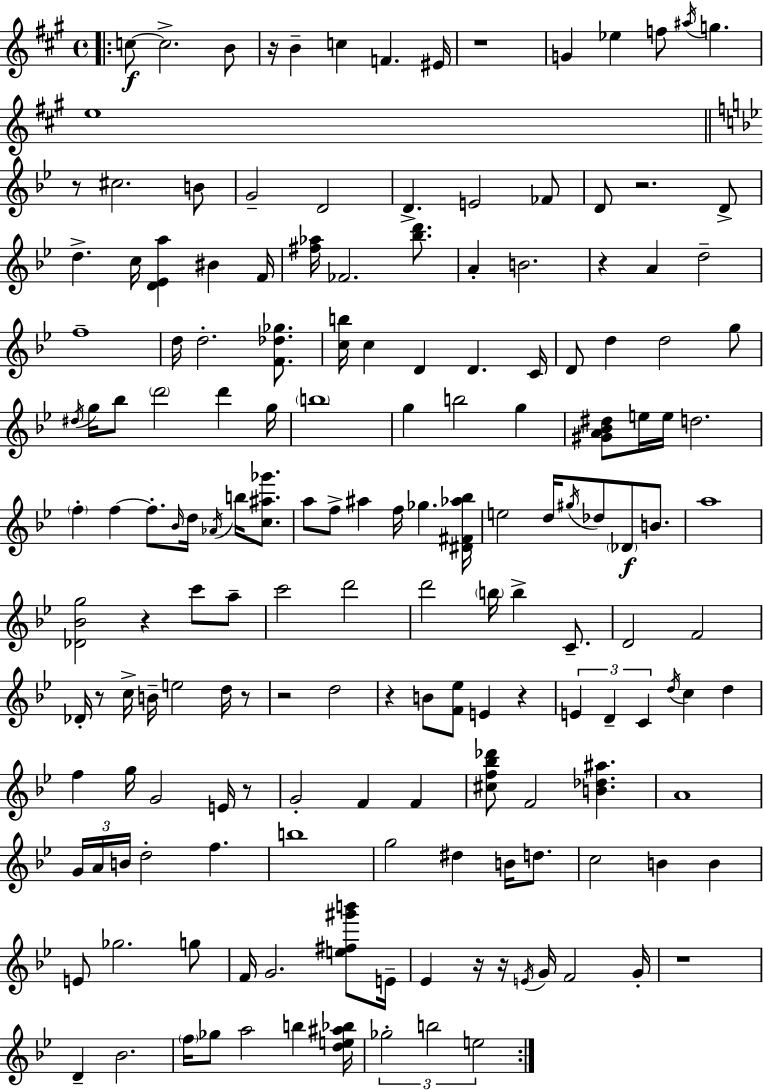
{
  \clef treble
  \time 4/4
  \defaultTimeSignature
  \key a \major
  \repeat volta 2 { \bar ".|:" c''8~\f c''2.-> b'8 | r16 b'4-- c''4 f'4. eis'16 | r1 | g'4 ees''4 f''8 \acciaccatura { ais''16 } g''4. | \break e''1 | \bar "||" \break \key bes \major r8 cis''2. b'8 | g'2-- d'2 | d'4.-> e'2 fes'8 | d'8 r2. d'8-> | \break d''4.-> c''16 <d' ees' a''>4 bis'4 f'16 | <fis'' aes''>16 fes'2. <bes'' d'''>8. | a'4-. b'2. | r4 a'4 d''2-- | \break f''1-- | d''16 d''2.-. <f' des'' ges''>8. | <c'' b''>16 c''4 d'4 d'4. c'16 | d'8 d''4 d''2 g''8 | \break \acciaccatura { dis''16 } g''16 bes''8 \parenthesize d'''2 d'''4 g''16 | \parenthesize b''1 | g''4 b''2 g''4 | <gis' a' bes' dis''>8 e''16 e''16 d''2. | \break \parenthesize f''4-. f''4~ f''8.-. \grace { bes'16 } d''16 \acciaccatura { aes'16 } b''16 <c'' ais'' ges'''>8. | a''8 f''8-> ais''4 f''16 ges''4. <dis' fis' aes'' bes''>16 | e''2 d''16 \acciaccatura { gis''16 } des''8 \parenthesize des'8\f b'8. | a''1 | \break <des' bes' g''>2 r4 c'''8 a''8-- | c'''2 d'''2 | d'''2 \parenthesize b''16 b''4-> c'8.-- | d'2 f'2 | \break des'16-. r8 c''16-> b'16-- e''2 d''16 r8 | r2 d''2 | r4 b'8 <f' ees''>8 e'4 r4 | \tuplet 3/2 { e'4 d'4-- c'4 } \acciaccatura { d''16 } c''4 d''4 | \break f''4 g''16 g'2 e'16 r8 | g'2-. f'4 f'4 | <cis'' f'' bes'' des'''>8 f'2 <b' des'' ais''>4. | a'1 | \break \tuplet 3/2 { g'16 a'16 b'16 } d''2-. f''4. | b''1 | g''2 dis''4 b'16 d''8. | c''2 b'4 b'4 | \break e'8 ges''2. g''8 | f'16 g'2. <e'' fis'' gis''' b'''>8 e'16-- | ees'4 r16 r16 \acciaccatura { e'16 } g'16 f'2 g'16-. | r1 | \break d'4-- bes'2. | \parenthesize f''16 ges''8 a''2 b''4 <d'' e'' ais'' bes''>16 | \tuplet 3/2 { ges''2-. b''2 e''2 } | }
}